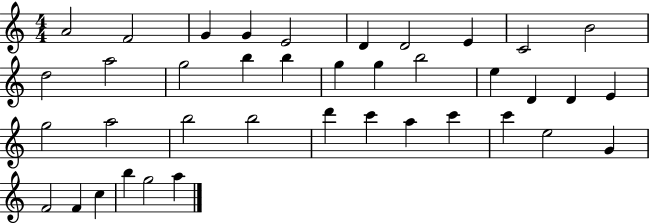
A4/h F4/h G4/q G4/q E4/h D4/q D4/h E4/q C4/h B4/h D5/h A5/h G5/h B5/q B5/q G5/q G5/q B5/h E5/q D4/q D4/q E4/q G5/h A5/h B5/h B5/h D6/q C6/q A5/q C6/q C6/q E5/h G4/q F4/h F4/q C5/q B5/q G5/h A5/q